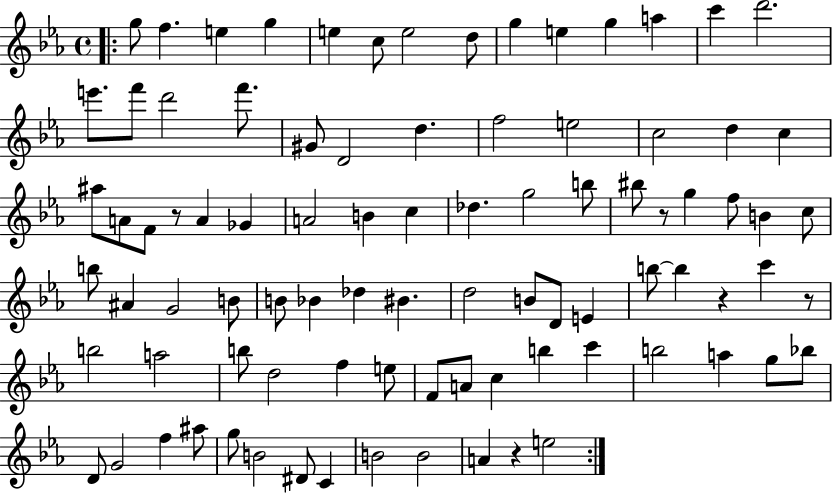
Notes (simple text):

G5/e F5/q. E5/q G5/q E5/q C5/e E5/h D5/e G5/q E5/q G5/q A5/q C6/q D6/h. E6/e. F6/e D6/h F6/e. G#4/e D4/h D5/q. F5/h E5/h C5/h D5/q C5/q A#5/e A4/e F4/e R/e A4/q Gb4/q A4/h B4/q C5/q Db5/q. G5/h B5/e B#5/e R/e G5/q F5/e B4/q C5/e B5/e A#4/q G4/h B4/e B4/e Bb4/q Db5/q B#4/q. D5/h B4/e D4/e E4/q B5/e B5/q R/q C6/q R/e B5/h A5/h B5/e D5/h F5/q E5/e F4/e A4/e C5/q B5/q C6/q B5/h A5/q G5/e Bb5/e D4/e G4/h F5/q A#5/e G5/e B4/h D#4/e C4/q B4/h B4/h A4/q R/q E5/h